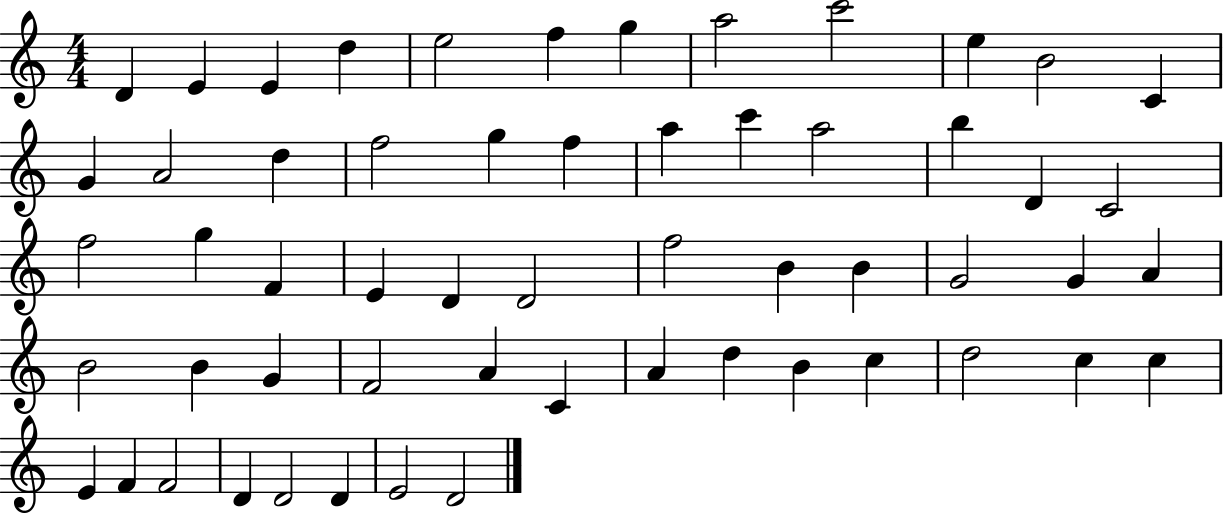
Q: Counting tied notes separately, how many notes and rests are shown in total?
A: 57